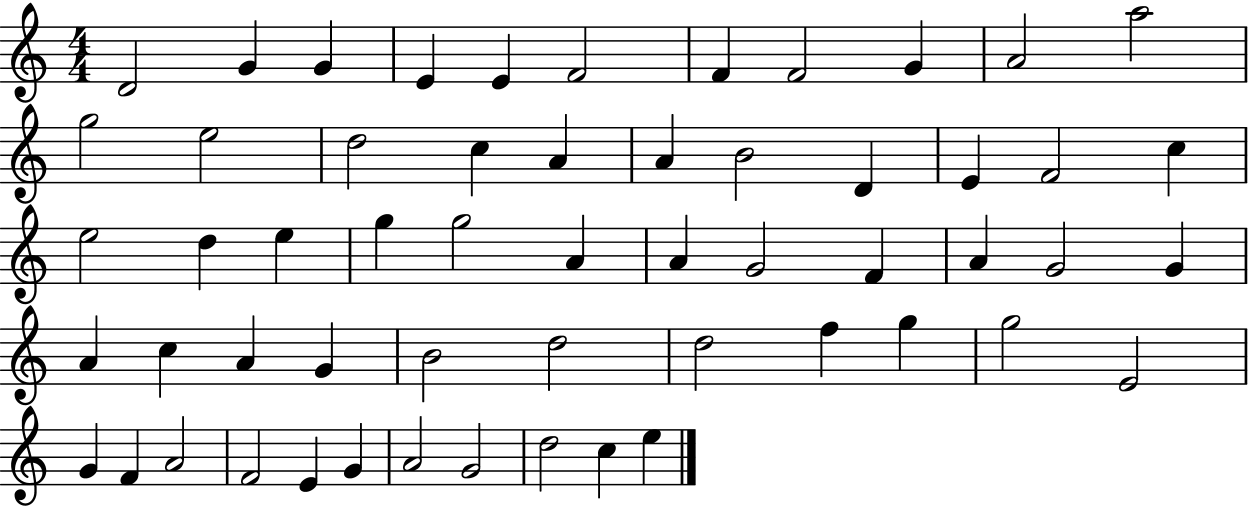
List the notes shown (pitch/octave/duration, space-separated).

D4/h G4/q G4/q E4/q E4/q F4/h F4/q F4/h G4/q A4/h A5/h G5/h E5/h D5/h C5/q A4/q A4/q B4/h D4/q E4/q F4/h C5/q E5/h D5/q E5/q G5/q G5/h A4/q A4/q G4/h F4/q A4/q G4/h G4/q A4/q C5/q A4/q G4/q B4/h D5/h D5/h F5/q G5/q G5/h E4/h G4/q F4/q A4/h F4/h E4/q G4/q A4/h G4/h D5/h C5/q E5/q